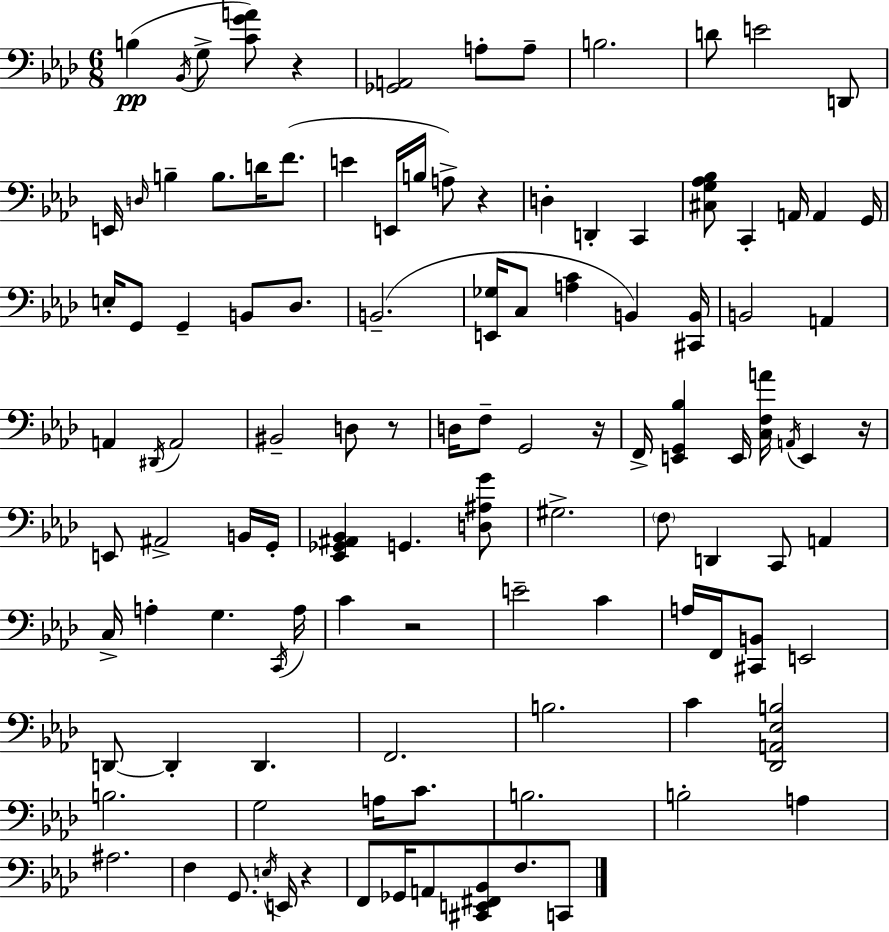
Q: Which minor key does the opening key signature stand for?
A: F minor